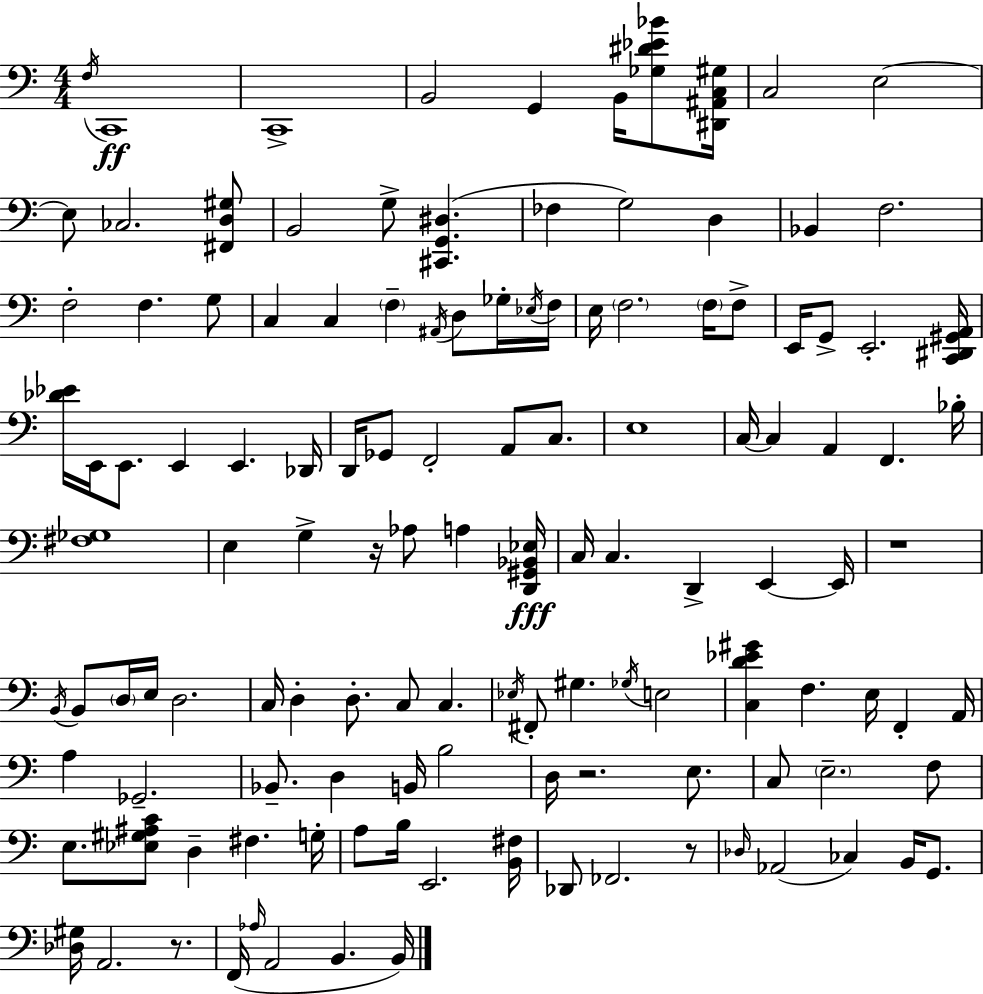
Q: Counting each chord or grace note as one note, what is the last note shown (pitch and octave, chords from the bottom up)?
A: B2